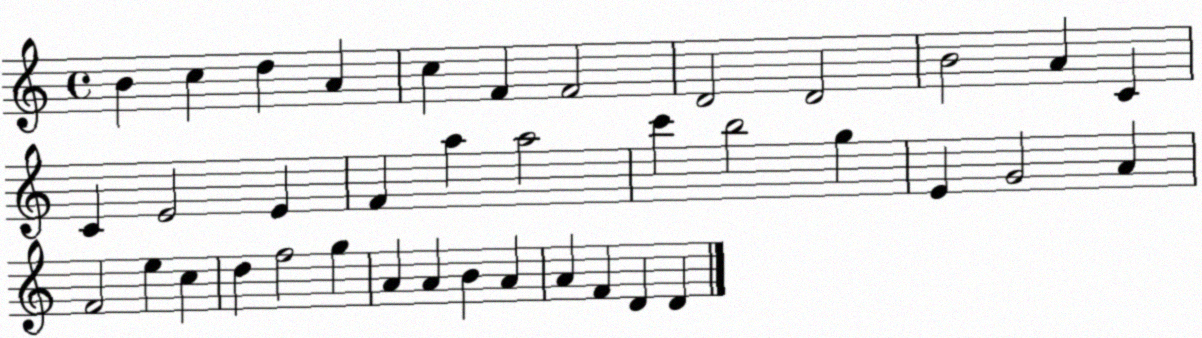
X:1
T:
M:C
L:1/8
K:C
B2 c2 d2 A2 | c2 F2 F4 | D4 D4 | B4 A2 C2 |
C2 E4 E2 | F2 a2 a4 | c'2 b4 g2 | E2 G4 A2 |
F4 e2 c2 | d2 f4 g2 | A2 A2 B2 A2 | A2 F2 D2 D2 |]